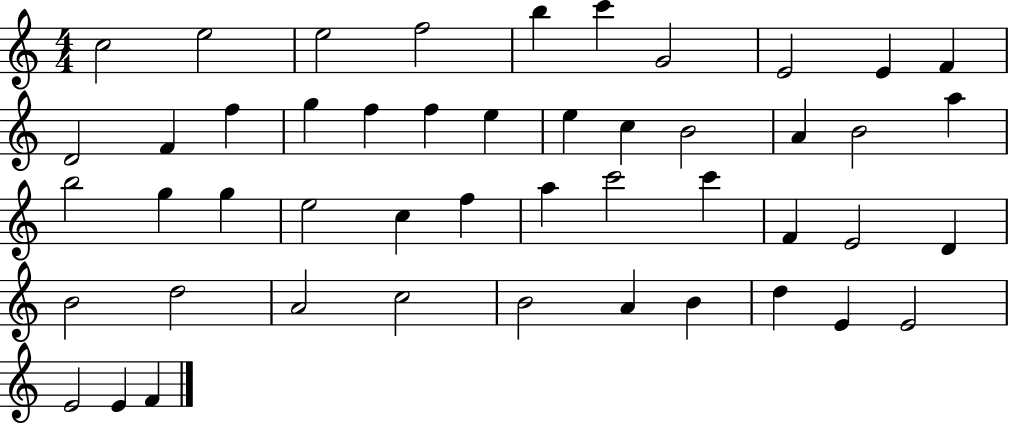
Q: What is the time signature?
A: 4/4